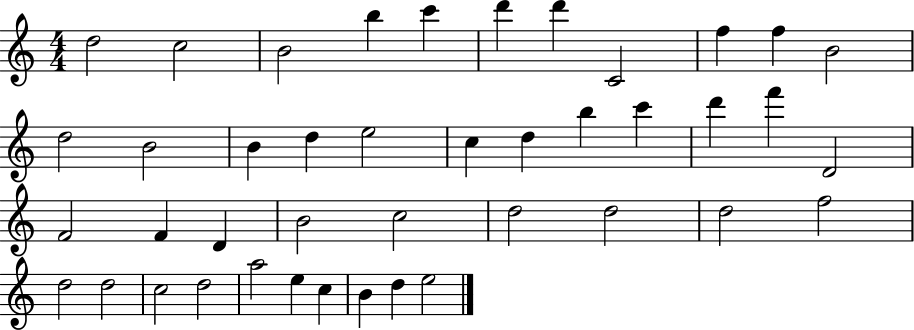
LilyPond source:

{
  \clef treble
  \numericTimeSignature
  \time 4/4
  \key c \major
  d''2 c''2 | b'2 b''4 c'''4 | d'''4 d'''4 c'2 | f''4 f''4 b'2 | \break d''2 b'2 | b'4 d''4 e''2 | c''4 d''4 b''4 c'''4 | d'''4 f'''4 d'2 | \break f'2 f'4 d'4 | b'2 c''2 | d''2 d''2 | d''2 f''2 | \break d''2 d''2 | c''2 d''2 | a''2 e''4 c''4 | b'4 d''4 e''2 | \break \bar "|."
}